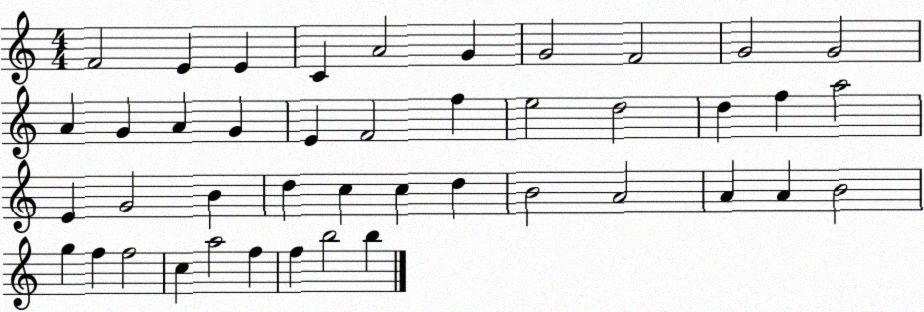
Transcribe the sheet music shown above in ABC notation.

X:1
T:
M:4/4
L:1/8
K:C
F4 E2 E2 | C2 A4 G2 | G4 F4 | G4 G4 |
A2 G2 A2 G2 | E2 F4 f2 | e4 d4 | d2 f2 a4 |
E2 G4 B2 | d2 c2 c2 d2 | B4 A4 | A2 A2 B4 |
g2 f2 f4 | c2 a4 f2 | f2 b4 b2 |]